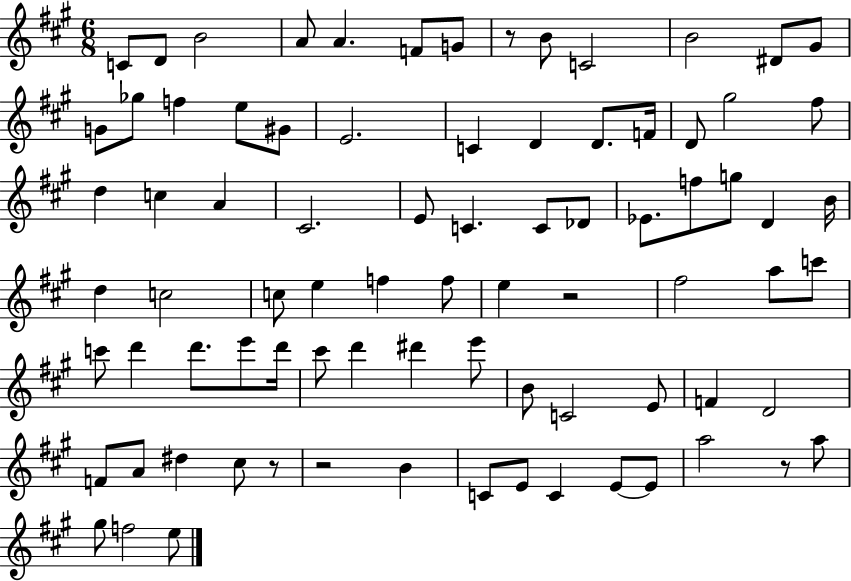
X:1
T:
M:6/8
L:1/8
K:A
=C D B4 | A A3 =F =G | z B =C4 | B4 ^D G |
=G _g =f2 e ^G | E6 | =C2 D2 D3/2 =F/2 | D g4 f |
d2 =c2 A2 | C6 | E =C3 =C _D | _E3/2 =f =g D2 B/2 |
d2 =c4 | =c e2 =f2 =f | e2 z4 | f4 a =c' |
=c' d'2 d'3/2 e' d'/2 | c' d'2 ^d'2 e' | B =C4 E | =F2 D4 |
=F A ^d2 c z | z4 B2 | =C E =C2 E- E | a4 z a |
g =f4 e |]